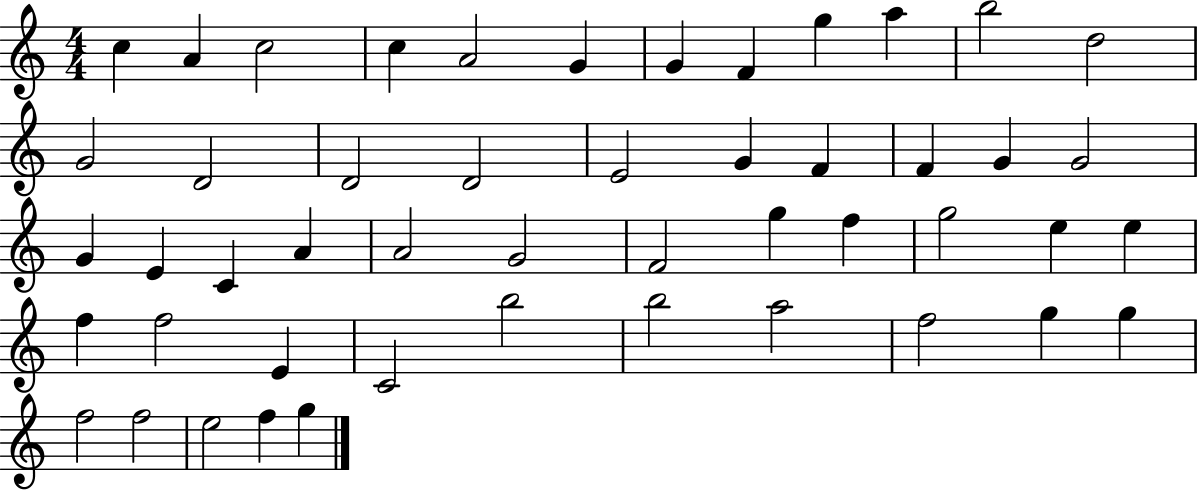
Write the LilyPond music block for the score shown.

{
  \clef treble
  \numericTimeSignature
  \time 4/4
  \key c \major
  c''4 a'4 c''2 | c''4 a'2 g'4 | g'4 f'4 g''4 a''4 | b''2 d''2 | \break g'2 d'2 | d'2 d'2 | e'2 g'4 f'4 | f'4 g'4 g'2 | \break g'4 e'4 c'4 a'4 | a'2 g'2 | f'2 g''4 f''4 | g''2 e''4 e''4 | \break f''4 f''2 e'4 | c'2 b''2 | b''2 a''2 | f''2 g''4 g''4 | \break f''2 f''2 | e''2 f''4 g''4 | \bar "|."
}